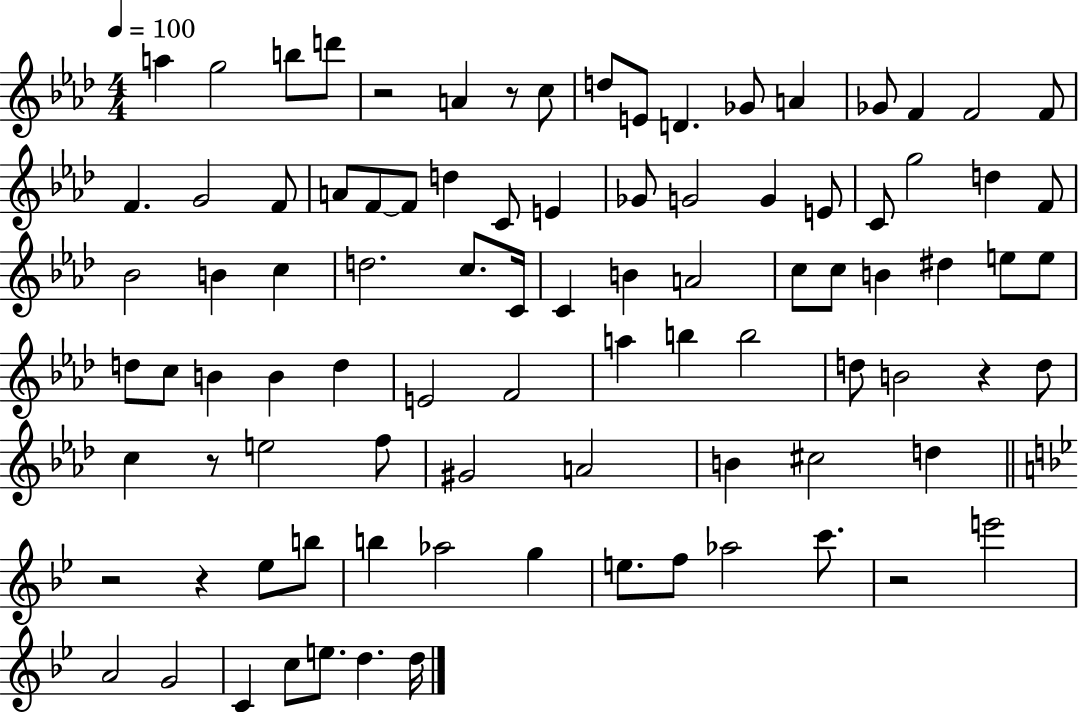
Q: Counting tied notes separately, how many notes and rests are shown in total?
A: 92